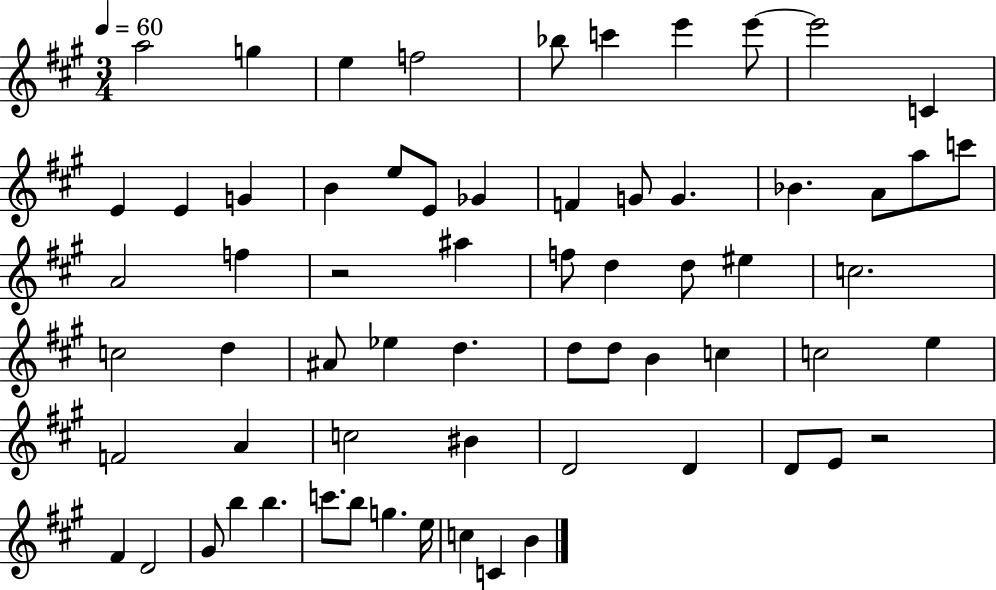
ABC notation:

X:1
T:
M:3/4
L:1/8
Q:1/4=60
K:A
a4 =g2 | e2 =f4 | _b =c'2 e'2 e'- | e'4 =C2 |
E2 E2 =G2 | B2 e E _G2 | =F2 =G =G3 | _B3 A a =c' |
A4 =f2 | z4 ^a2 | =f d2 d ^e2 | =c6 |
=c4 d2 | ^A _e2 d3 | d d B2 =c2 | =c4 e2 |
=F4 A2 | =c4 ^B2 | D4 D2 | D E z4 |
F2 D4 | G b2 b3 | =c'3/2 b =g3 e/2 | =c2 =C2 B2 |]